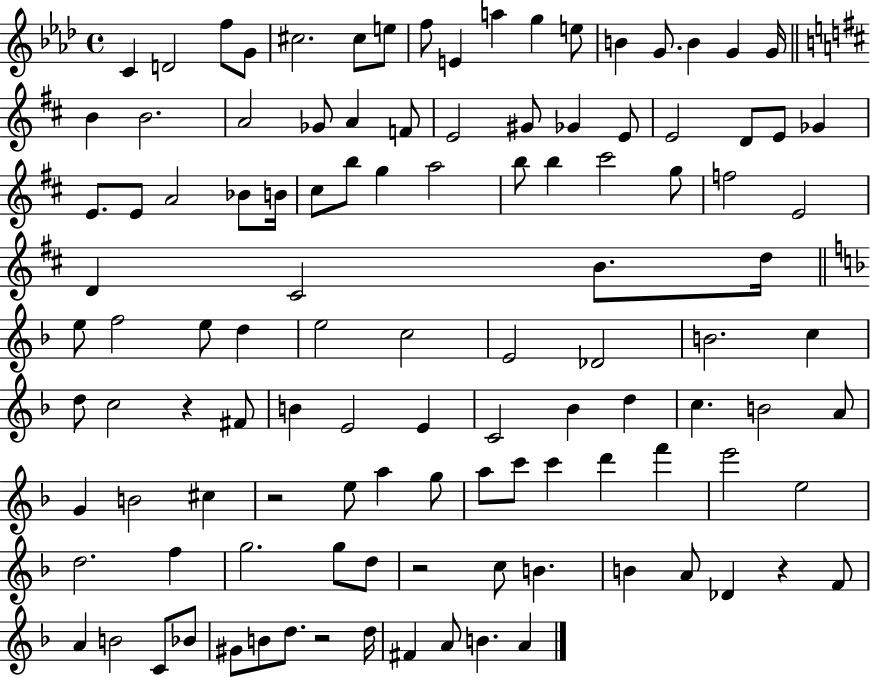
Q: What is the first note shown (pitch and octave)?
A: C4